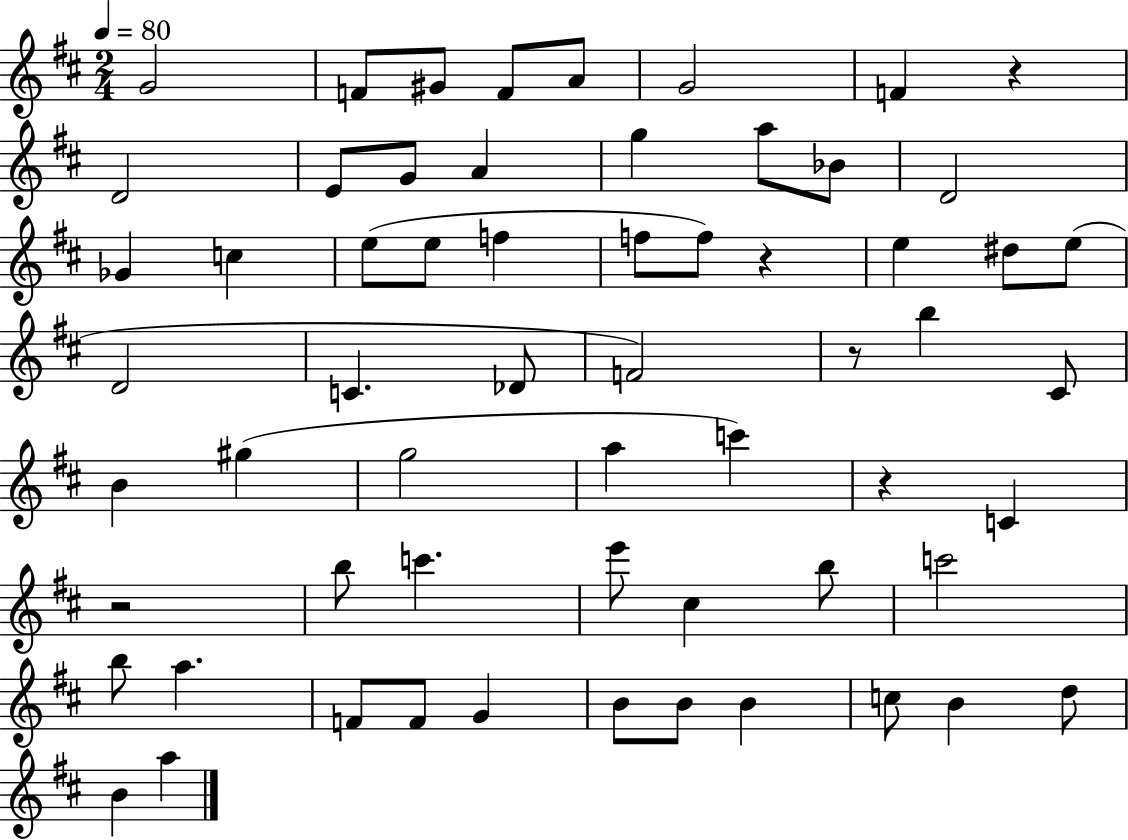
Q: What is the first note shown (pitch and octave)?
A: G4